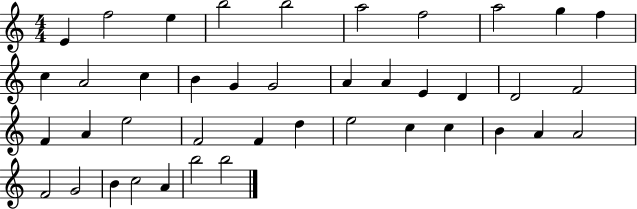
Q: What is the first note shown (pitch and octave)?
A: E4